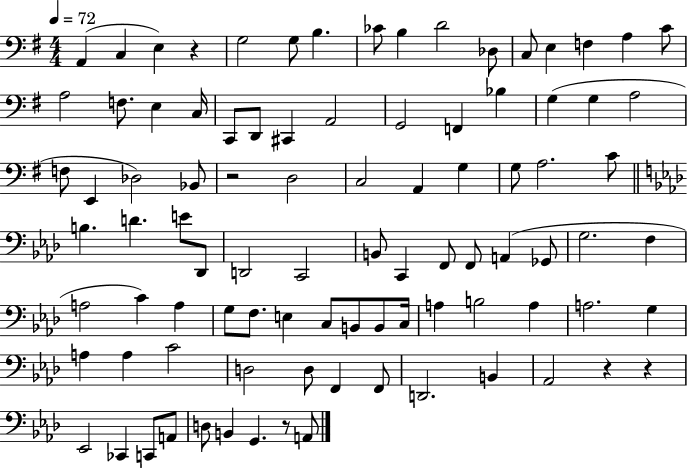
A2/q C3/q E3/q R/q G3/h G3/e B3/q. Cb4/e B3/q D4/h Db3/e C3/e E3/q F3/q A3/q C4/e A3/h F3/e. E3/q C3/s C2/e D2/e C#2/q A2/h G2/h F2/q Bb3/q G3/q G3/q A3/h F3/e E2/q Db3/h Bb2/e R/h D3/h C3/h A2/q G3/q G3/e A3/h. C4/e B3/q. D4/q. E4/e Db2/e D2/h C2/h B2/e C2/q F2/e F2/e A2/q Gb2/e G3/h. F3/q A3/h C4/q A3/q G3/e F3/e. E3/q C3/e B2/e B2/e C3/s A3/q B3/h A3/q A3/h. G3/q A3/q A3/q C4/h D3/h D3/e F2/q F2/e D2/h. B2/q Ab2/h R/q R/q Eb2/h Cb2/q C2/e A2/e D3/e B2/q G2/q. R/e A2/e